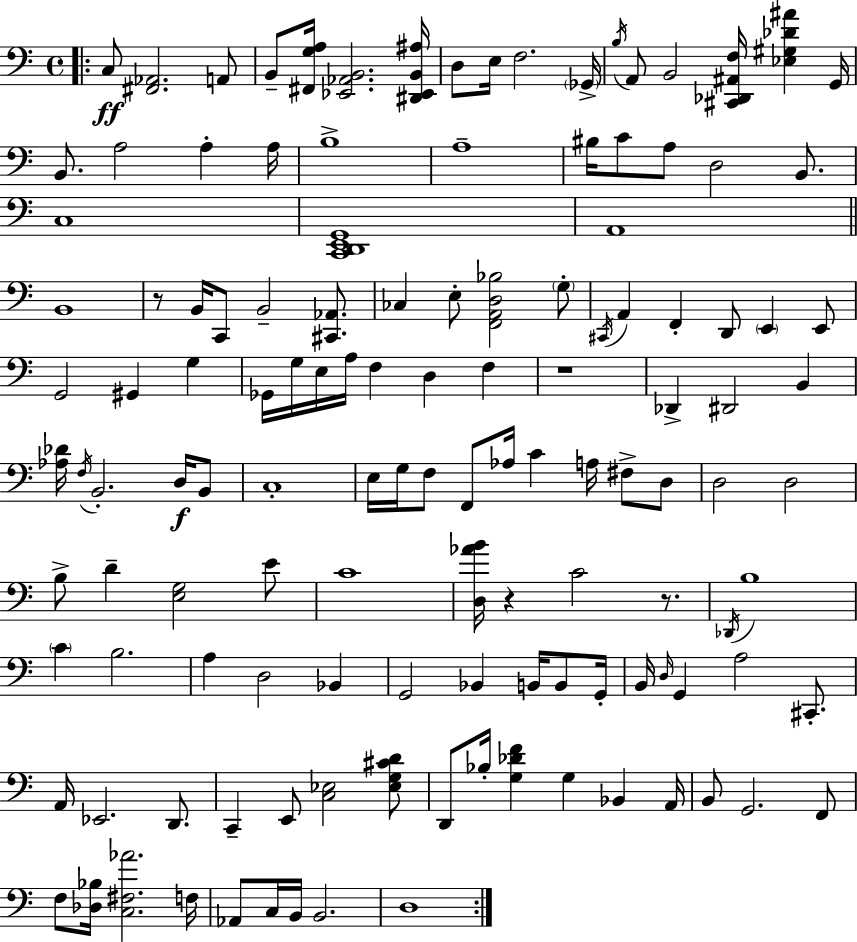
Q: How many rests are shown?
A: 4